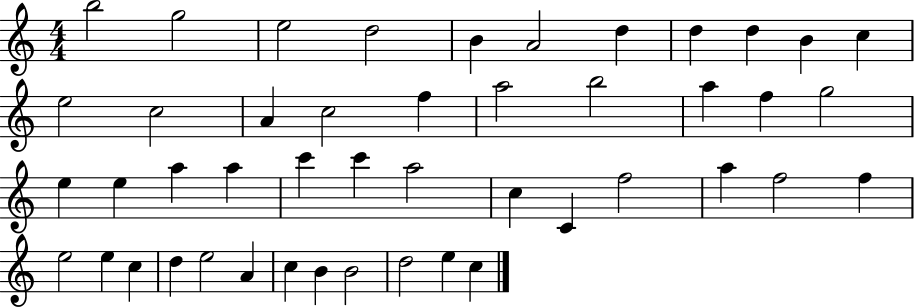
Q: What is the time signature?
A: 4/4